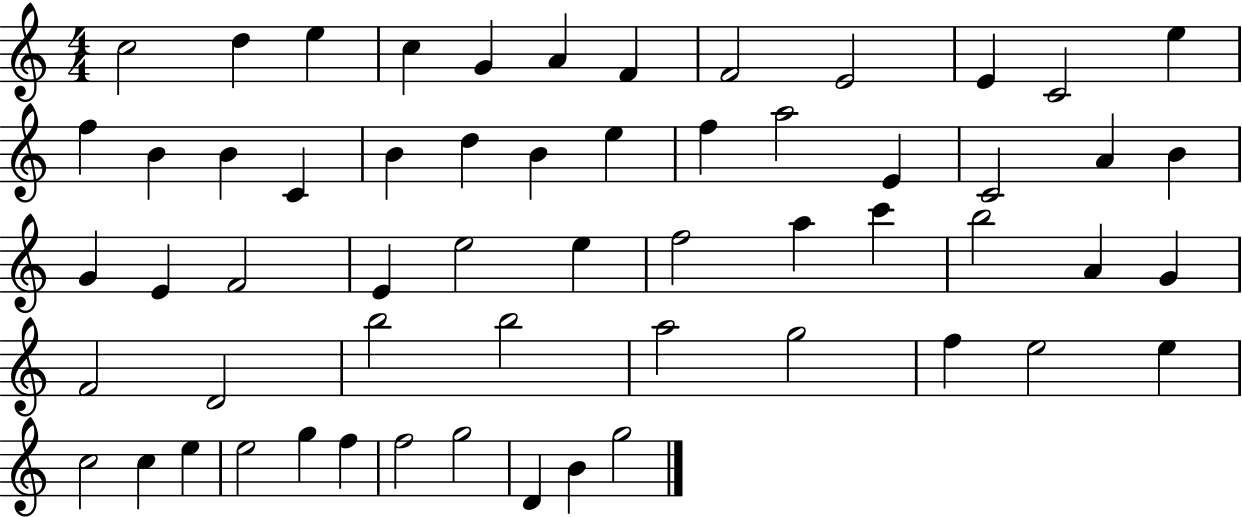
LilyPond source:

{
  \clef treble
  \numericTimeSignature
  \time 4/4
  \key c \major
  c''2 d''4 e''4 | c''4 g'4 a'4 f'4 | f'2 e'2 | e'4 c'2 e''4 | \break f''4 b'4 b'4 c'4 | b'4 d''4 b'4 e''4 | f''4 a''2 e'4 | c'2 a'4 b'4 | \break g'4 e'4 f'2 | e'4 e''2 e''4 | f''2 a''4 c'''4 | b''2 a'4 g'4 | \break f'2 d'2 | b''2 b''2 | a''2 g''2 | f''4 e''2 e''4 | \break c''2 c''4 e''4 | e''2 g''4 f''4 | f''2 g''2 | d'4 b'4 g''2 | \break \bar "|."
}